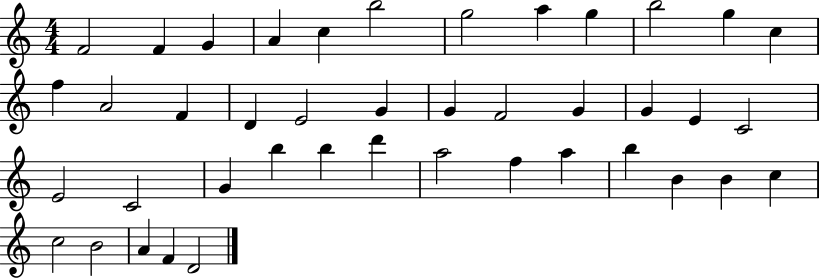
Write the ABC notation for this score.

X:1
T:
M:4/4
L:1/8
K:C
F4 F2 G2 | A2 c2 b4 | g4 a2 g2 | b4 g2 c2 |
f2 A4 F2 | D2 E4 G2 | G2 F4 G2 | G2 E2 C4 |
E4 C4 | G2 b2 b2 d'2 | a4 f2 a2 | b2 B2 B2 c2 |
c4 B4 | A2 F2 D4 |]